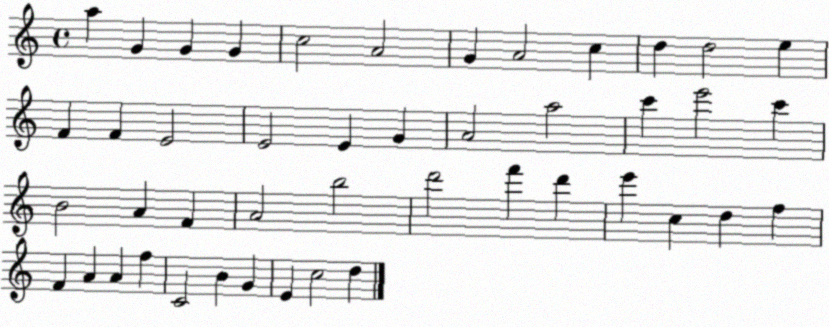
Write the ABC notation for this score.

X:1
T:
M:C
L:1/8
K:C
a2 G2 G2 G2 | c4 A4 | G2 A4 c2 | d2 d4 e2 |
F2 F2 E4 | E4 E2 G2 | A4 a4 | c'2 e'4 c'2 |
B4 A2 F2 | A4 b4 | d'4 f'2 d'2 | e'2 c2 d2 f2 |
F2 A2 A2 f2 | C4 B2 G2 | E2 c4 d2 |]